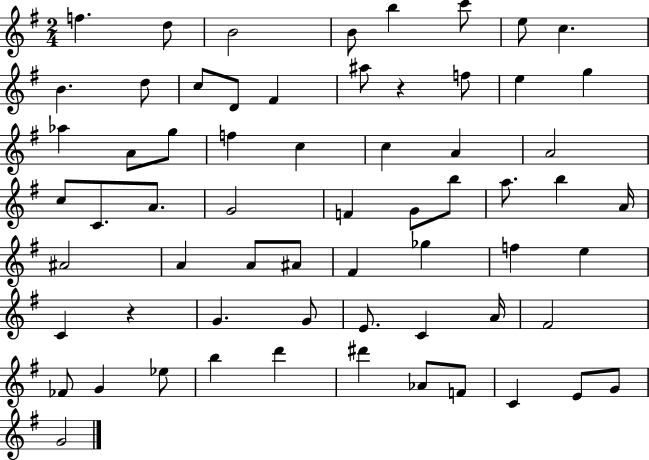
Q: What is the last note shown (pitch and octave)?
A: G4